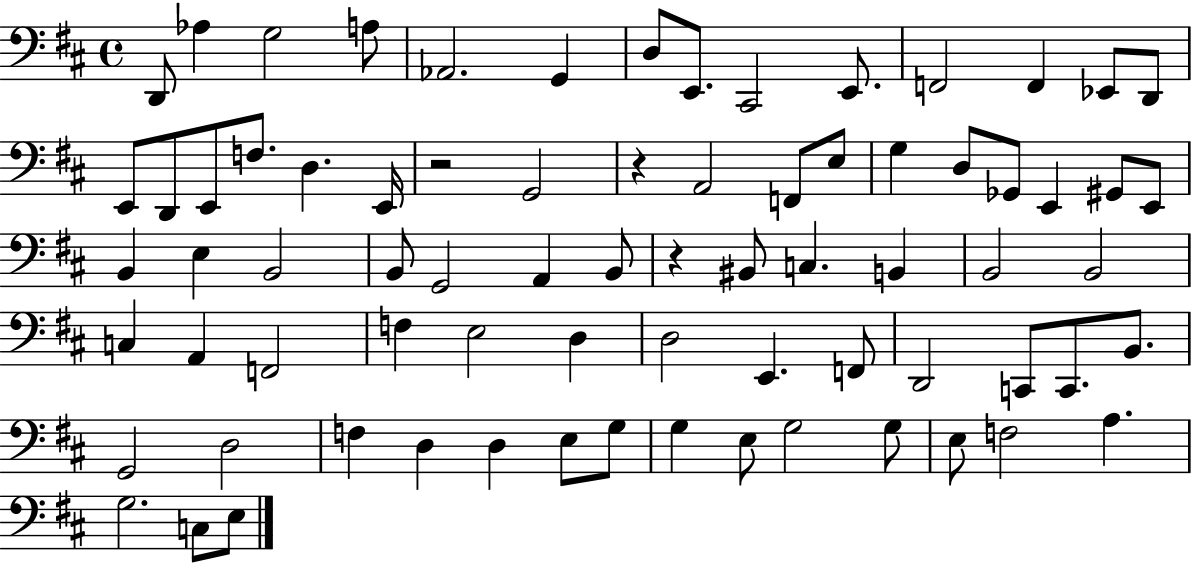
{
  \clef bass
  \time 4/4
  \defaultTimeSignature
  \key d \major
  d,8 aes4 g2 a8 | aes,2. g,4 | d8 e,8. cis,2 e,8. | f,2 f,4 ees,8 d,8 | \break e,8 d,8 e,8 f8. d4. e,16 | r2 g,2 | r4 a,2 f,8 e8 | g4 d8 ges,8 e,4 gis,8 e,8 | \break b,4 e4 b,2 | b,8 g,2 a,4 b,8 | r4 bis,8 c4. b,4 | b,2 b,2 | \break c4 a,4 f,2 | f4 e2 d4 | d2 e,4. f,8 | d,2 c,8 c,8. b,8. | \break g,2 d2 | f4 d4 d4 e8 g8 | g4 e8 g2 g8 | e8 f2 a4. | \break g2. c8 e8 | \bar "|."
}